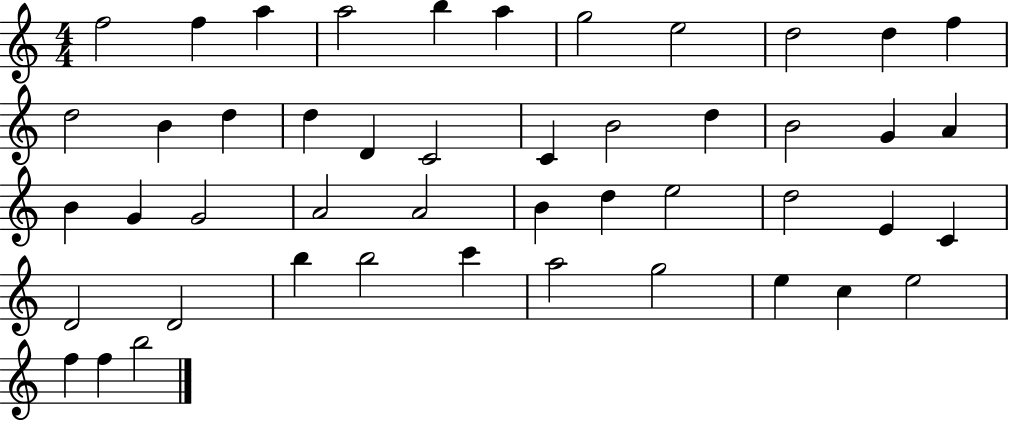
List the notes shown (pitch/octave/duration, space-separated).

F5/h F5/q A5/q A5/h B5/q A5/q G5/h E5/h D5/h D5/q F5/q D5/h B4/q D5/q D5/q D4/q C4/h C4/q B4/h D5/q B4/h G4/q A4/q B4/q G4/q G4/h A4/h A4/h B4/q D5/q E5/h D5/h E4/q C4/q D4/h D4/h B5/q B5/h C6/q A5/h G5/h E5/q C5/q E5/h F5/q F5/q B5/h